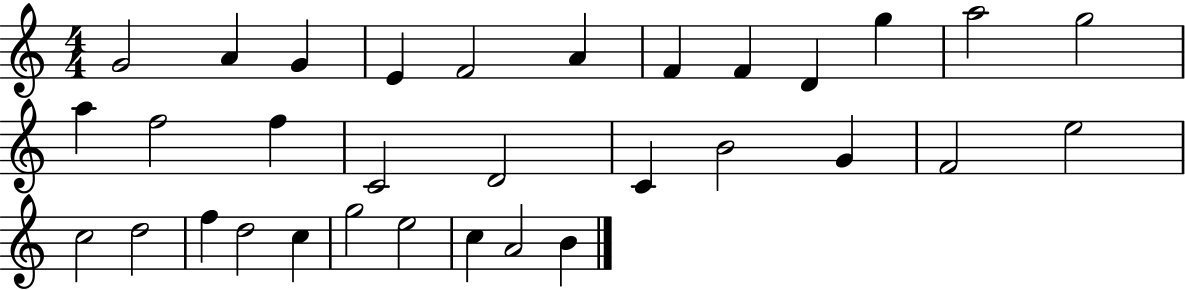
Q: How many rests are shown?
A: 0